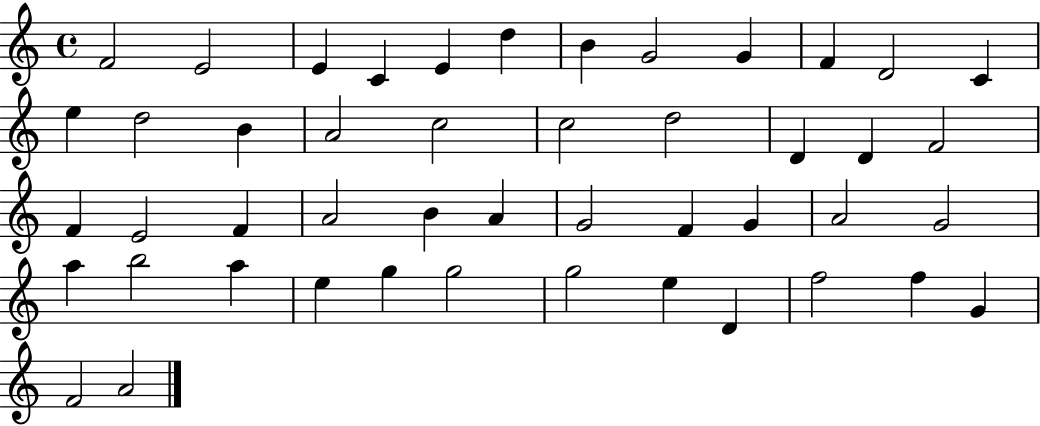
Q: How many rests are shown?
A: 0